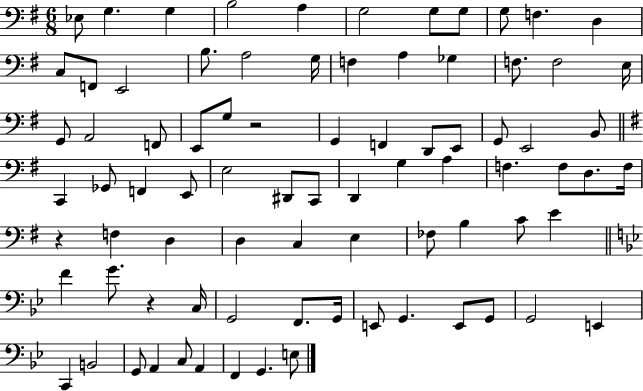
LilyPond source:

{
  \clef bass
  \numericTimeSignature
  \time 6/8
  \key g \major
  ees8 g4. g4 | b2 a4 | g2 g8 g8 | g8 f4. d4 | \break c8 f,8 e,2 | b8. a2 g16 | f4 a4 ges4 | f8. f2 e16 | \break g,8 a,2 f,8 | e,8 g8 r2 | g,4 f,4 d,8 e,8 | g,8 e,2 b,8 | \break \bar "||" \break \key g \major c,4 ges,8 f,4 e,8 | e2 dis,8 c,8 | d,4 g4 a4 | f4. f8 d8. f16 | \break r4 f4 d4 | d4 c4 e4 | fes8 b4 c'8 e'4 | \bar "||" \break \key g \minor f'4 g'8. r4 c16 | g,2 f,8. g,16 | e,8 g,4. e,8 g,8 | g,2 e,4 | \break c,4 b,2 | g,8 a,4 c8 a,4 | f,4 g,4. e8 | \bar "|."
}